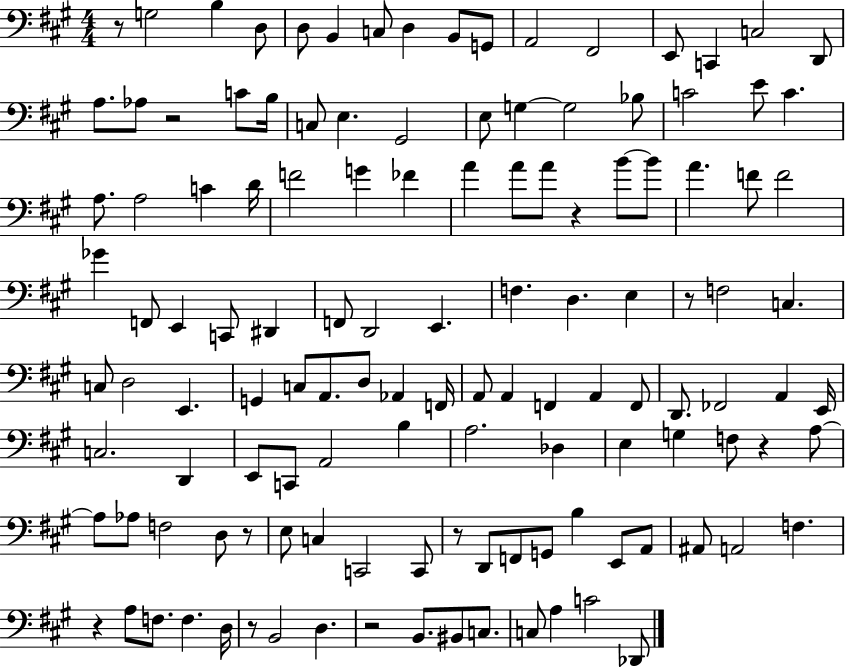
R/e G3/h B3/q D3/e D3/e B2/q C3/e D3/q B2/e G2/e A2/h F#2/h E2/e C2/q C3/h D2/e A3/e. Ab3/e R/h C4/e B3/s C3/e E3/q. G#2/h E3/e G3/q G3/h Bb3/e C4/h E4/e C4/q. A3/e. A3/h C4/q D4/s F4/h G4/q Fb4/q A4/q A4/e A4/e R/q B4/e B4/e A4/q. F4/e F4/h Gb4/q F2/e E2/q C2/e D#2/q F2/e D2/h E2/q. F3/q. D3/q. E3/q R/e F3/h C3/q. C3/e D3/h E2/q. G2/q C3/e A2/e. D3/e Ab2/q F2/s A2/e A2/q F2/q A2/q F2/e D2/e. Fb2/h A2/q E2/s C3/h. D2/q E2/e C2/e A2/h B3/q A3/h. Db3/q E3/q G3/q F3/e R/q A3/e A3/e Ab3/e F3/h D3/e R/e E3/e C3/q C2/h C2/e R/e D2/e F2/e G2/e B3/q E2/e A2/e A#2/e A2/h F3/q. R/q A3/e F3/e. F3/q. D3/s R/e B2/h D3/q. R/h B2/e. B#2/e C3/e. C3/e A3/q C4/h Db2/e